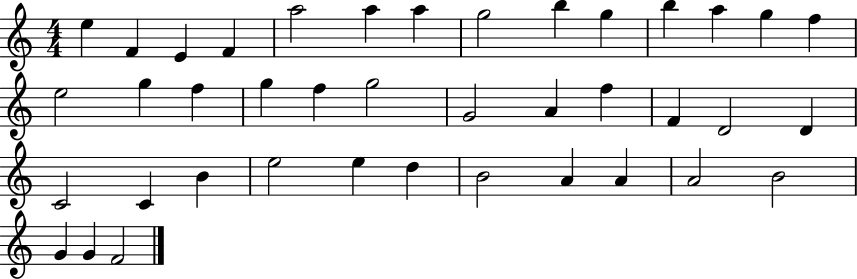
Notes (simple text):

E5/q F4/q E4/q F4/q A5/h A5/q A5/q G5/h B5/q G5/q B5/q A5/q G5/q F5/q E5/h G5/q F5/q G5/q F5/q G5/h G4/h A4/q F5/q F4/q D4/h D4/q C4/h C4/q B4/q E5/h E5/q D5/q B4/h A4/q A4/q A4/h B4/h G4/q G4/q F4/h